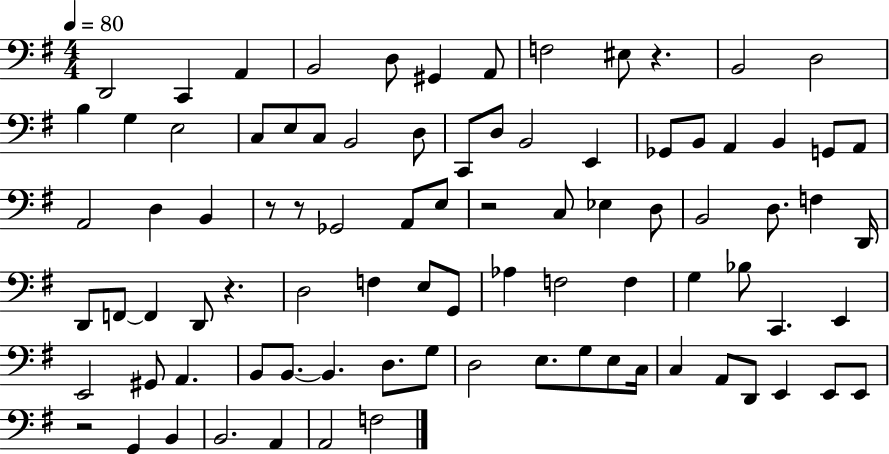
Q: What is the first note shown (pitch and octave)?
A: D2